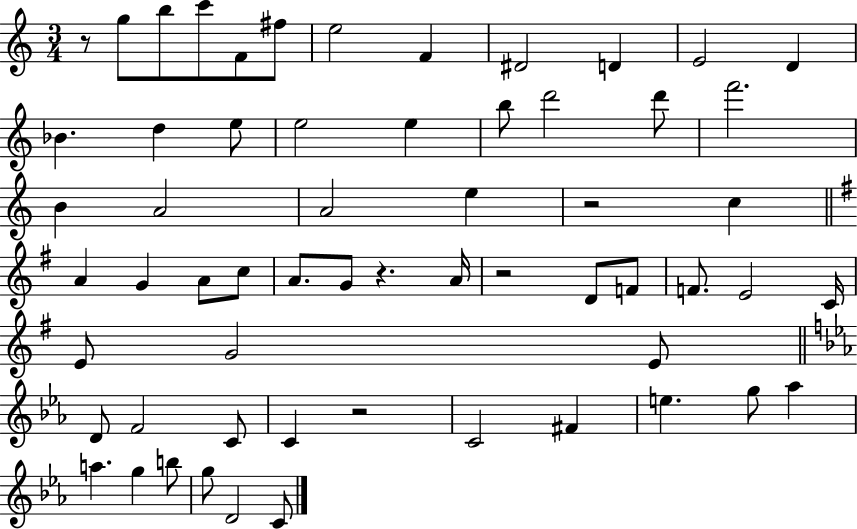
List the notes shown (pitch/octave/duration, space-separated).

R/e G5/e B5/e C6/e F4/e F#5/e E5/h F4/q D#4/h D4/q E4/h D4/q Bb4/q. D5/q E5/e E5/h E5/q B5/e D6/h D6/e F6/h. B4/q A4/h A4/h E5/q R/h C5/q A4/q G4/q A4/e C5/e A4/e. G4/e R/q. A4/s R/h D4/e F4/e F4/e. E4/h C4/s E4/e G4/h E4/e D4/e F4/h C4/e C4/q R/h C4/h F#4/q E5/q. G5/e Ab5/q A5/q. G5/q B5/e G5/e D4/h C4/e